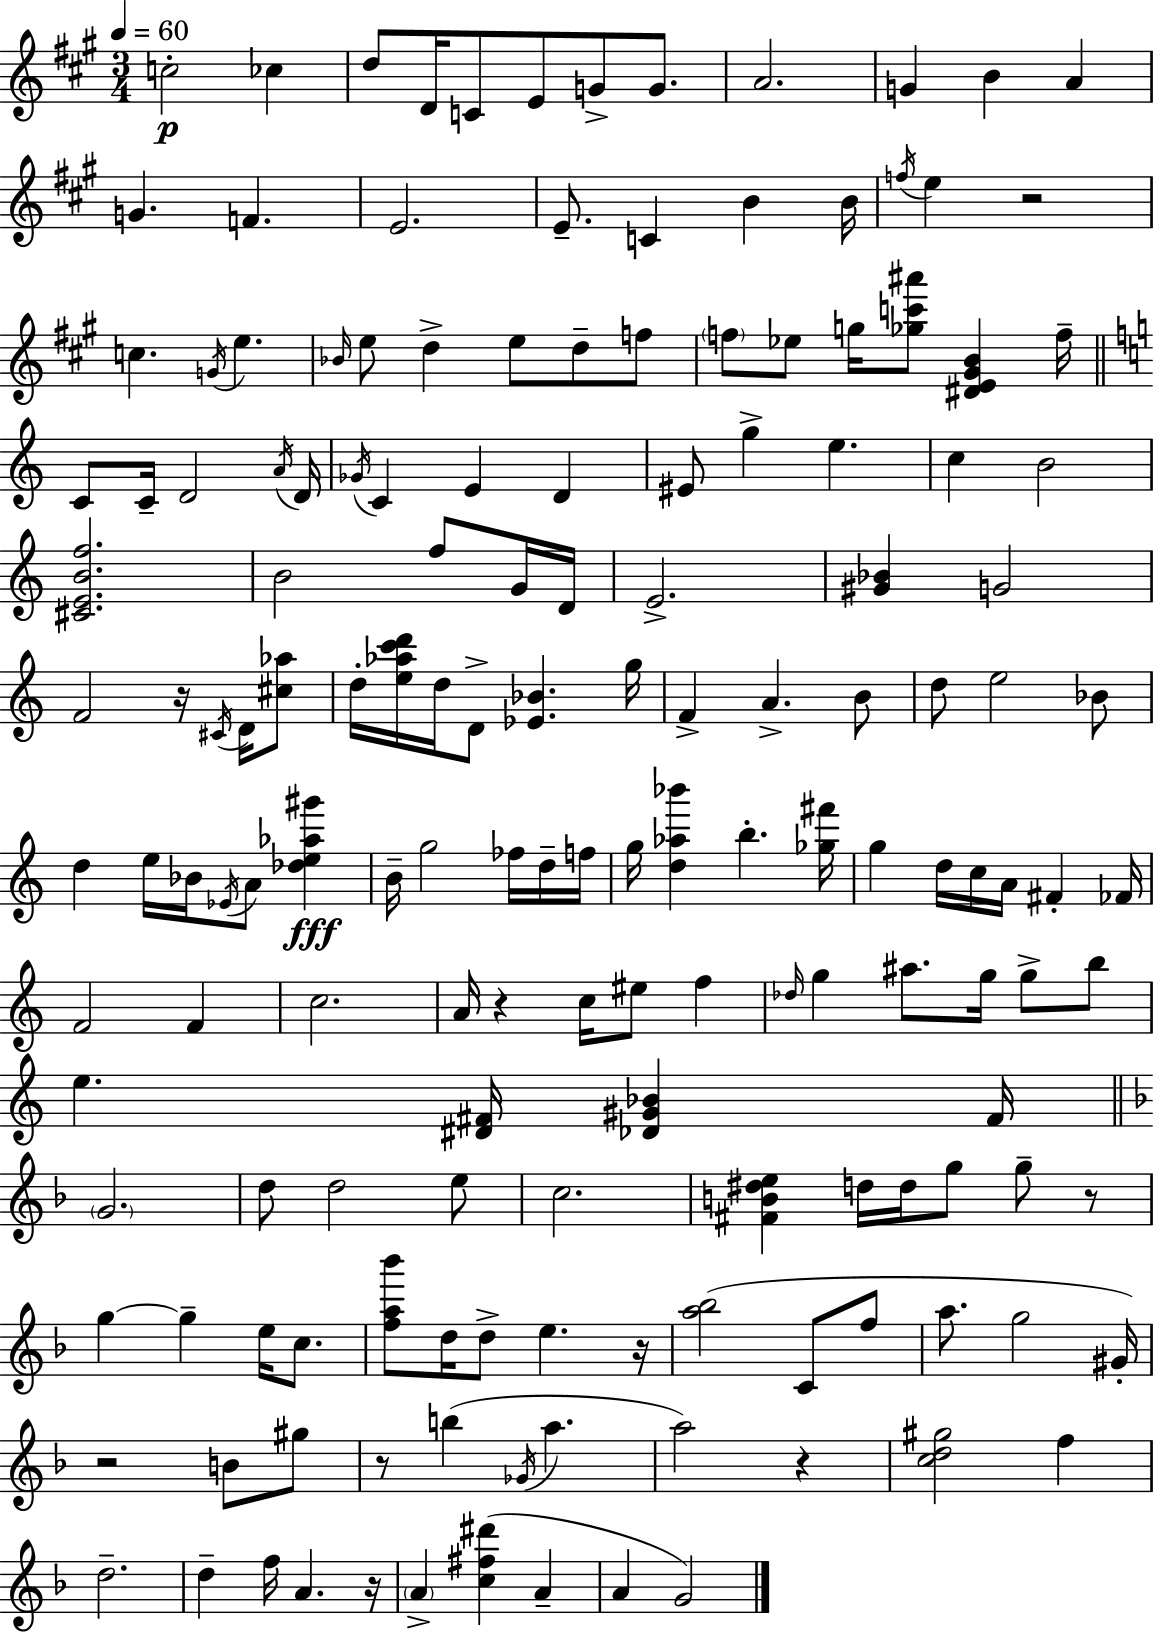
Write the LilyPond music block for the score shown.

{
  \clef treble
  \numericTimeSignature
  \time 3/4
  \key a \major
  \tempo 4 = 60
  c''2-.\p ces''4 | d''8 d'16 c'8 e'8 g'8-> g'8. | a'2. | g'4 b'4 a'4 | \break g'4. f'4. | e'2. | e'8.-- c'4 b'4 b'16 | \acciaccatura { f''16 } e''4 r2 | \break c''4. \acciaccatura { g'16 } e''4. | \grace { bes'16 } e''8 d''4-> e''8 d''8-- f''8 | \parenthesize f''8 ees''8 g''16 <ges'' c''' ais'''>8 <dis' e' gis' b'>4 f''16-- | \bar "||" \break \key c \major c'8 c'16-- d'2 \acciaccatura { a'16 } d'16 | \acciaccatura { ges'16 } c'4 e'4 d'4 | eis'8 g''4-> e''4. | c''4 b'2 | \break <cis' e' b' f''>2. | b'2 f''8 g'16 d'16 | e'2.-> | <gis' bes'>4 g'2 | \break f'2 r16 \acciaccatura { cis'16 } d'16 <cis'' aes''>8 | d''16-. <e'' aes'' c''' d'''>16 d''16 d'8-> <ees' bes'>4. g''16 | f'4-> a'4.-> b'8 | d''8 e''2 bes'8 | \break d''4 e''16 bes'16 \acciaccatura { ees'16 } a'8 <des'' e'' aes'' gis'''>4\fff | b'16-- g''2 fes''16 d''16-- f''16 | g''16 <d'' aes'' bes'''>4 b''4.-. <ges'' fis'''>16 | g''4 d''16 c''16 a'16 fis'4-. fes'16 | \break f'2 f'4 | c''2. | a'16 r4 c''16 eis''8 f''4 | \grace { des''16 } g''4 ais''8. g''16 g''8-> b''8 | \break e''4. <dis' fis'>16 <des' gis' bes'>4 fis'16 | \bar "||" \break \key f \major \parenthesize g'2. | d''8 d''2 e''8 | c''2. | <fis' b' dis'' e''>4 d''16 d''16 g''8 g''8-- r8 | \break g''4~ g''4-- e''16 c''8. | <f'' a'' bes'''>8 d''16 d''8-> e''4. r16 | <a'' bes''>2( c'8 f''8 | a''8. g''2 gis'16-.) | \break r2 b'8 gis''8 | r8 b''4( \acciaccatura { ges'16 } a''4. | a''2) r4 | <c'' d'' gis''>2 f''4 | \break d''2.-- | d''4-- f''16 a'4. r16 | \parenthesize a'4-> <c'' fis'' dis'''>4( a'4-- | a'4 g'2) | \break \bar "|."
}